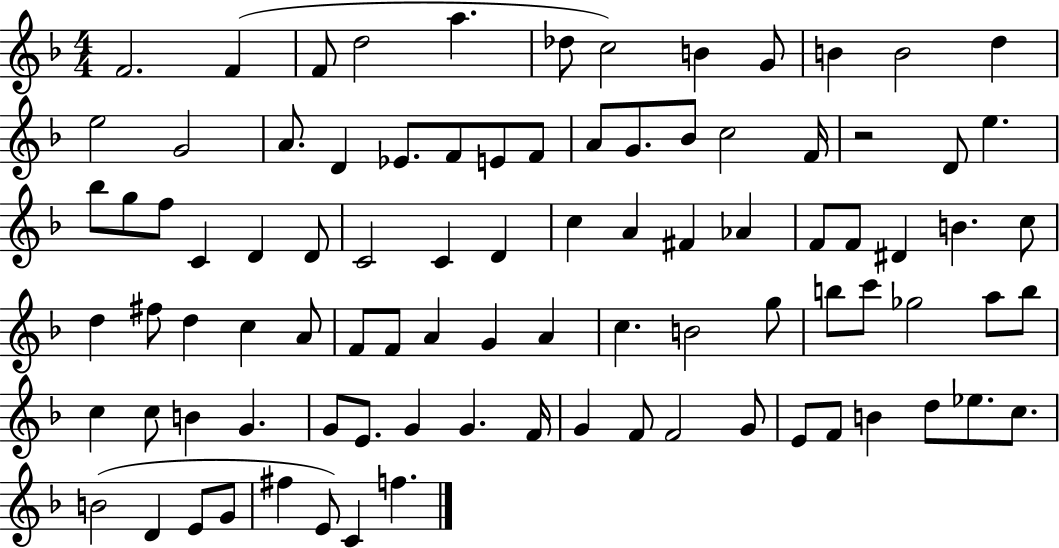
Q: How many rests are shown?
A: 1